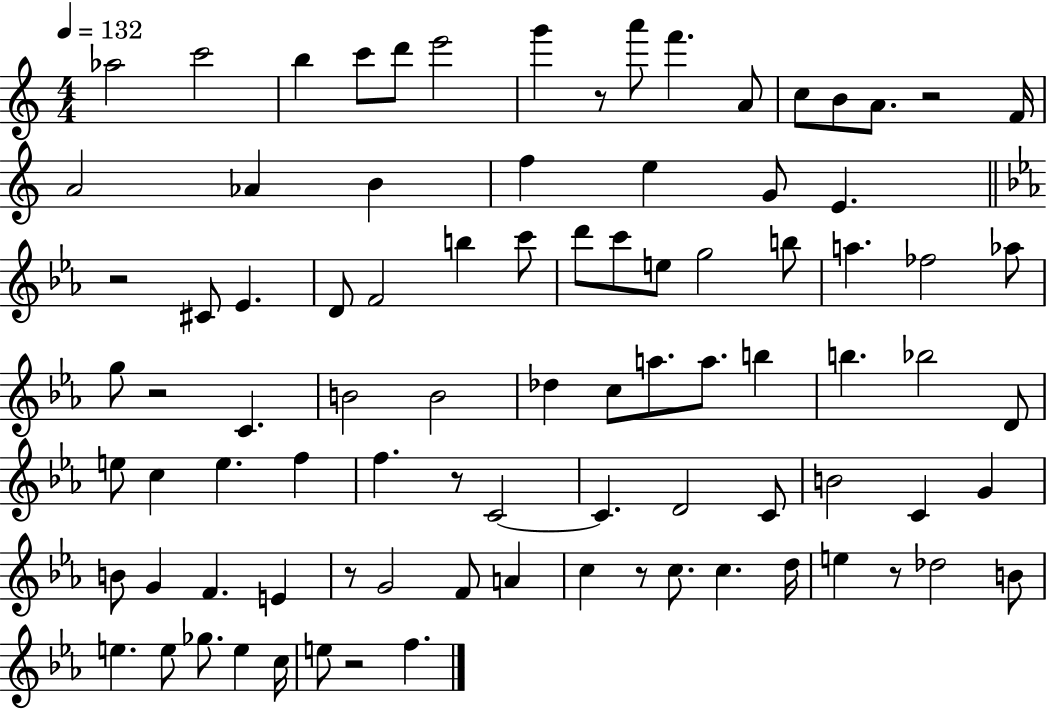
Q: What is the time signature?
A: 4/4